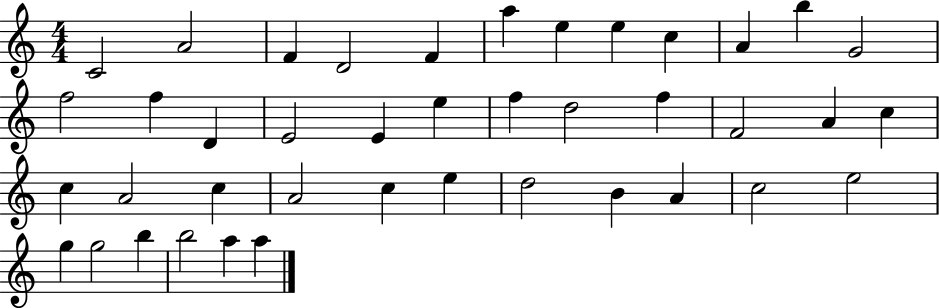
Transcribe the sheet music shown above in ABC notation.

X:1
T:
M:4/4
L:1/8
K:C
C4 A4 | F2 D4 F2 | a2 e2 e2 c2 | A2 b2 G4 |
f4 f2 D2 | E4 E2 e2 | f2 d4 f2 | F4 A2 c2 |
c2 A4 c2 | A4 c2 e2 | d4 B2 A2 | c4 e4 |
g2 g4 b2 | b4 a2 a2 |]